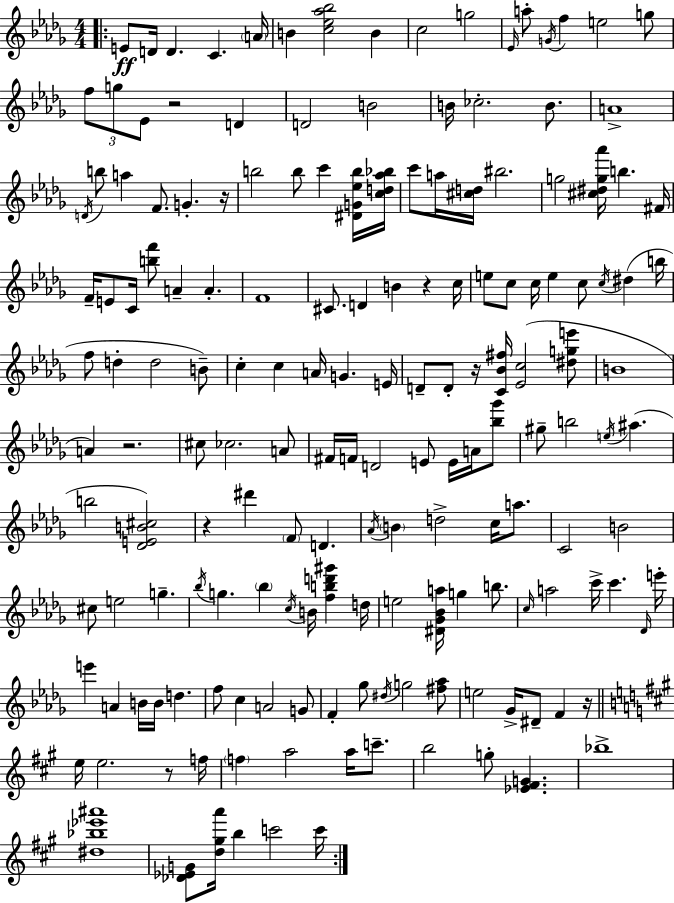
E4/e D4/s D4/q. C4/q. A4/s B4/q [C5,Eb5,Ab5,Bb5]/h B4/q C5/h G5/h {Eb4/s} A5/e {G4/s} F5/q E5/h G5/e 3(F5/e G5/e Eb4/e) R/h D4/q D4/h B4/h B4/s Cb5/h. B4/e. A4/w {D4/s} B5/e A5/q F4/e. G4/q. R/s B5/h B5/e C6/q [D#4,G4,Eb5,B5]/s [C5,D5,Ab5,Bb5]/s C6/e A5/s [C#5,D5]/s B#5/h. G5/h [C#5,D#5,G5,Ab6]/s B5/q. F#4/s F4/s E4/e C4/s [B5,F6]/e A4/q A4/q. F4/w C#4/e. D4/q B4/q R/q C5/s E5/e C5/e C5/s E5/q C5/e {C5/s} D#5/q B5/s F5/e D5/q D5/h B4/e C5/q C5/q A4/s G4/q. E4/s D4/e D4/e R/s [C4,Bb4,F#5]/s [Eb4,C5]/h [D#5,G5,E6]/e B4/w A4/q R/h. C#5/e Cb5/h. A4/e F#4/s F4/s D4/h E4/e E4/s A4/s [Bb5,Gb6]/e G#5/e B5/h {E5/s} A#5/q. B5/h [Db4,E4,B4,C#5]/h R/q D#6/q F4/e D4/q. {Ab4/s} B4/q D5/h C5/s A5/e. C4/h B4/h C#5/e E5/h G5/q. {Bb5/s} G5/q. Bb5/q {C5/s} B4/s [F5,B5,D6,G#6]/q D5/s E5/h [D#4,Gb4,Bb4,A5]/s G5/q B5/e. {C5/s} A5/h C6/s C6/q. {Db4/s} E6/s E6/q A4/q B4/s B4/s D5/q. F5/e C5/q A4/h G4/e F4/q Gb5/e {D#5/s} G5/h [F#5,Ab5]/e E5/h Gb4/s D#4/e F4/q R/s E5/s E5/h. R/e F5/s F5/q A5/h A5/s C6/e. B5/h G5/e [Eb4,F#4,G4]/q. Bb5/w [D#5,Bb5,Eb6,A#6]/w [Db4,Eb4,G4]/e [D5,G#5,A6]/s B5/q C6/h C6/s